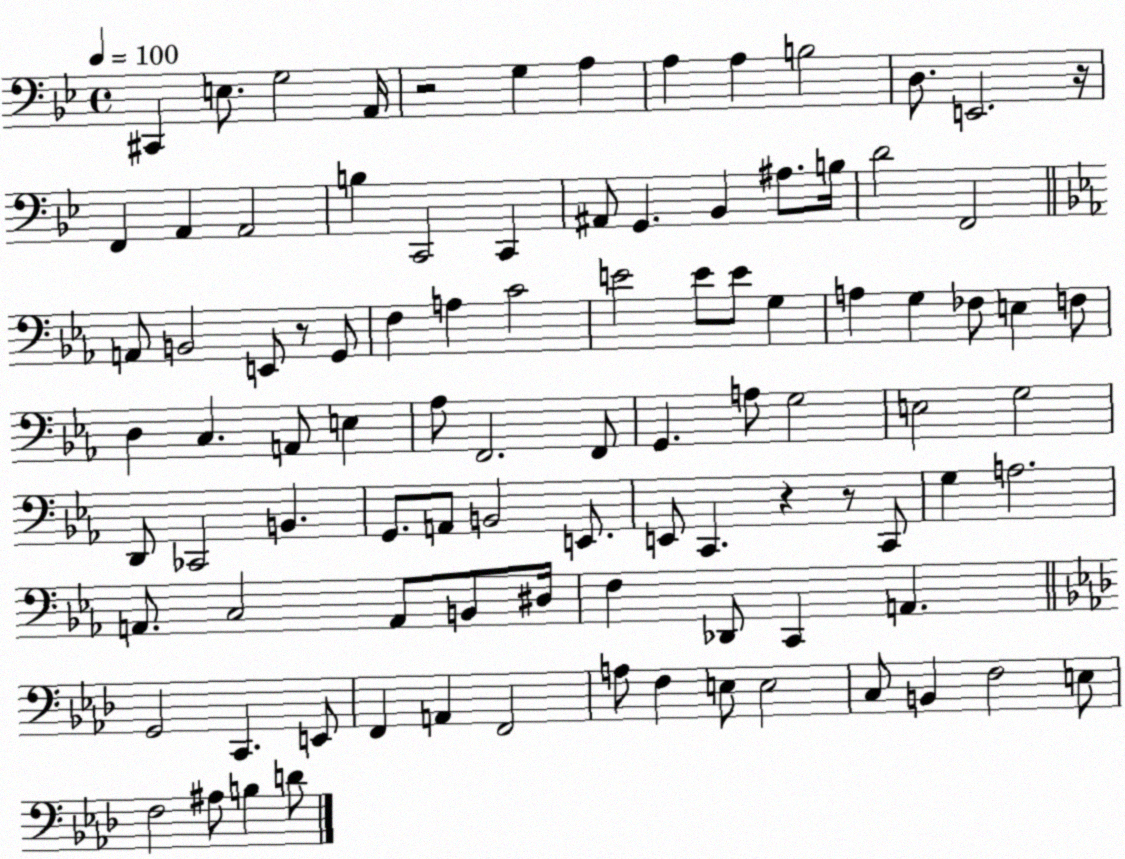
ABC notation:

X:1
T:
M:C
L:1/8
Q:1/4=100
K:Bb clef=bass
^C,,2 =E,3/2 G,4 A,,/2 | z4 G,2 A,2 | A,2 A,2 =B,4 | D,3/2 =E,,6 z/2 |
F,,2 A,,2 A,,4 | =B,2 C,,4 C,,2 | ^A,, G,,3 B,,2 ^A,3/2 =B,/2 | D4 F,,4 ||
K:Cm clef=bass
=A,, =B,,4 =E,, z G,, | F,2 =A,2 C4 | =E4 =E =E G,2 | =A,2 G,2 _F, =E,2 =F, |
D,2 C,3 =A,, =E,2 | A, F,,6 F,, | G,,3 =A, G,4 | =E,4 G,4 |
D,, _C,,4 =B,,3 | G,,3/2 =A,, =B,,4 =E,,3/2 | =E,, C,,3 z2 z C,, | G,2 =A,6 |
=A,,3/2 C,4 =A,, =B,, ^D,/2 | F,2 _D,, C,,2 =A,,3 ||
K:Ab clef=bass
G,,4 C,,3 =E,, | F,,2 =A,,2 F,,4 | =A, F,2 =E, =E,4 | C, =B,,2 F,4 =E, |
F,4 ^A, =B,2 =D |]